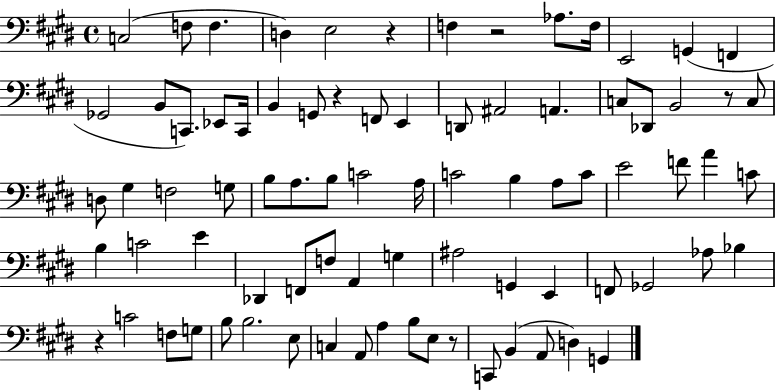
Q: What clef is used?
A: bass